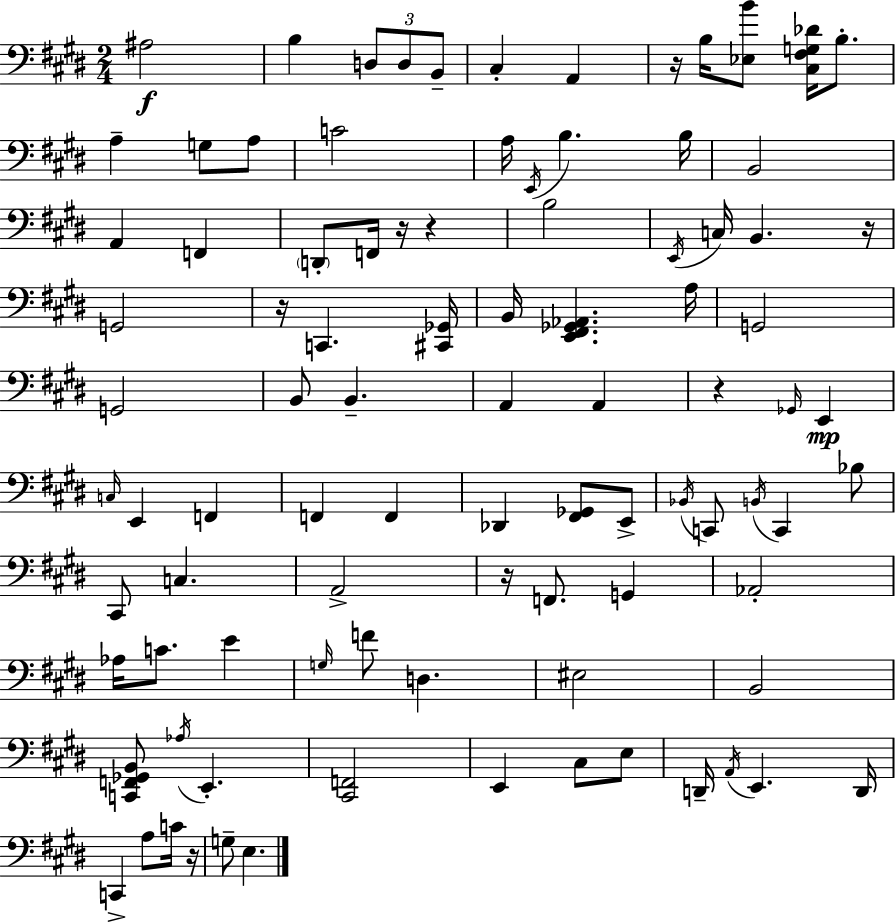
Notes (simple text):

A#3/h B3/q 3(D3/e D3/e B2/e) C#3/q A2/q R/s B3/s [Eb3,B4]/e [C#3,F#3,G3,Db4]/s B3/e. A3/q G3/e A3/e C4/h A3/s {E2/s} B3/q. B3/s B2/h A2/q F2/q D2/e F2/s R/s R/q B3/h {E2/s} C3/s B2/q. R/s G2/h R/s C2/q. [C#2,Gb2]/s B2/s [E2,F#2,Gb2,Ab2]/q. A3/s G2/h G2/h B2/e B2/q. A2/q A2/q R/q {Gb2/s} E2/q {C3/s} E2/q F2/q F2/q F2/q Db2/q [F#2,Gb2]/e E2/e {Bb2/s} C2/e {B2/s} C2/q Bb3/e C#2/e C3/q. A2/h R/s F2/e. G2/q Ab2/h Ab3/s C4/e. E4/q {G3/s} F4/e D3/q. E#3/h B2/h [C2,F2,Gb2,B2]/e {Ab3/s} E2/q. [C#2,F2]/h E2/q C#3/e E3/e D2/s {A2/s} E2/q. D2/s C2/q A3/e C4/s R/s G3/e E3/q.